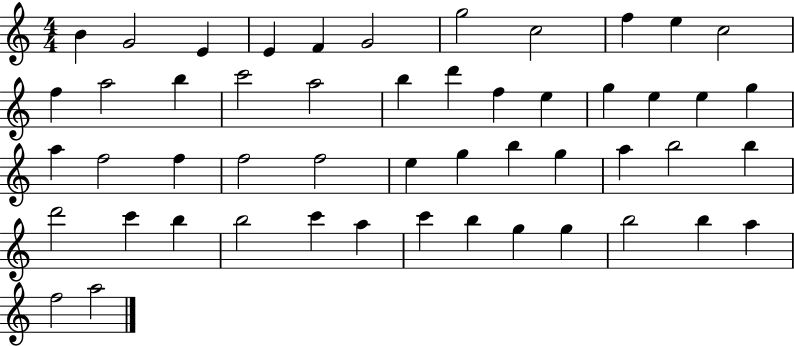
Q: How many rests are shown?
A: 0